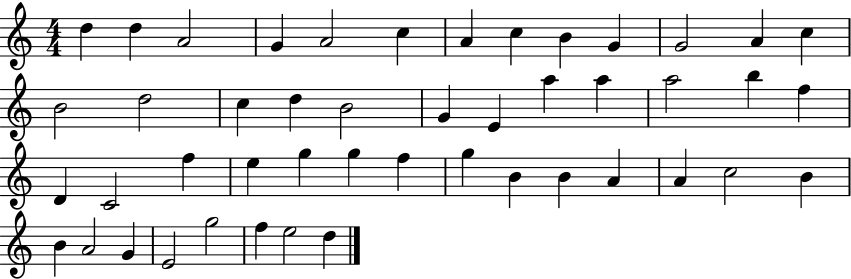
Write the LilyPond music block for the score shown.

{
  \clef treble
  \numericTimeSignature
  \time 4/4
  \key c \major
  d''4 d''4 a'2 | g'4 a'2 c''4 | a'4 c''4 b'4 g'4 | g'2 a'4 c''4 | \break b'2 d''2 | c''4 d''4 b'2 | g'4 e'4 a''4 a''4 | a''2 b''4 f''4 | \break d'4 c'2 f''4 | e''4 g''4 g''4 f''4 | g''4 b'4 b'4 a'4 | a'4 c''2 b'4 | \break b'4 a'2 g'4 | e'2 g''2 | f''4 e''2 d''4 | \bar "|."
}